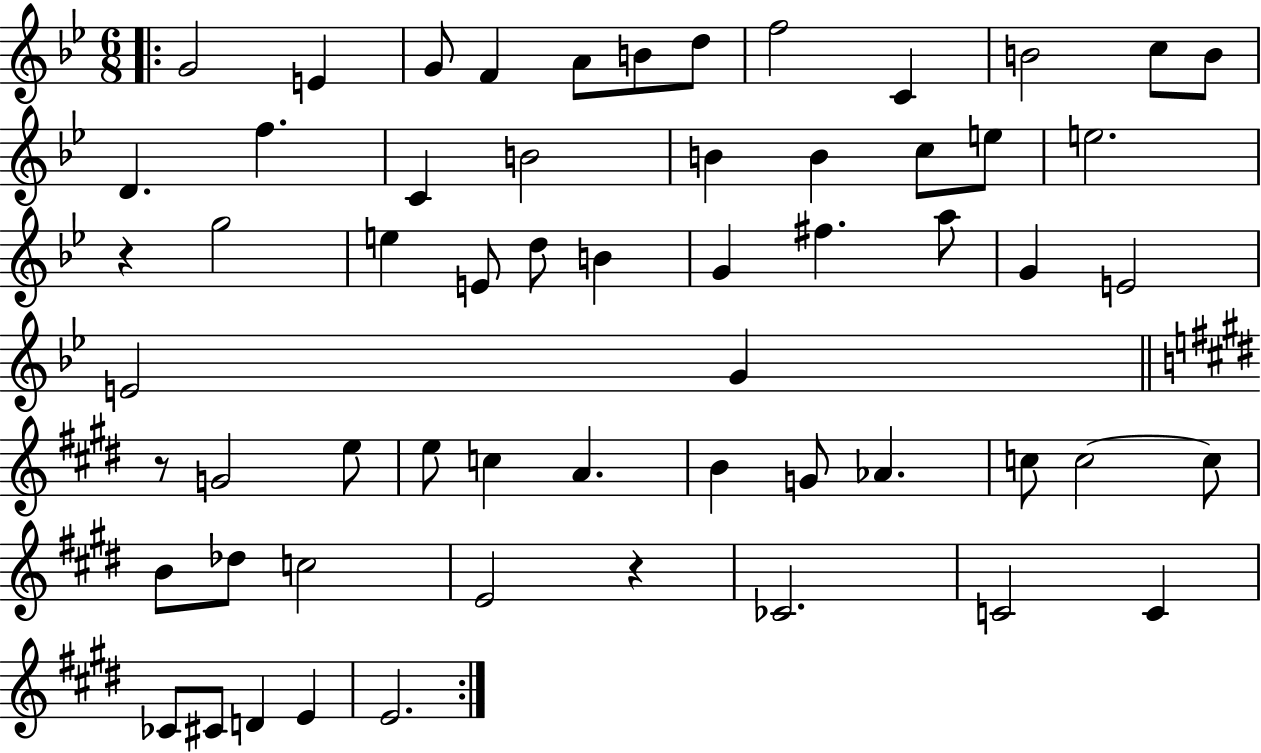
G4/h E4/q G4/e F4/q A4/e B4/e D5/e F5/h C4/q B4/h C5/e B4/e D4/q. F5/q. C4/q B4/h B4/q B4/q C5/e E5/e E5/h. R/q G5/h E5/q E4/e D5/e B4/q G4/q F#5/q. A5/e G4/q E4/h E4/h G4/q R/e G4/h E5/e E5/e C5/q A4/q. B4/q G4/e Ab4/q. C5/e C5/h C5/e B4/e Db5/e C5/h E4/h R/q Cb4/h. C4/h C4/q Cb4/e C#4/e D4/q E4/q E4/h.